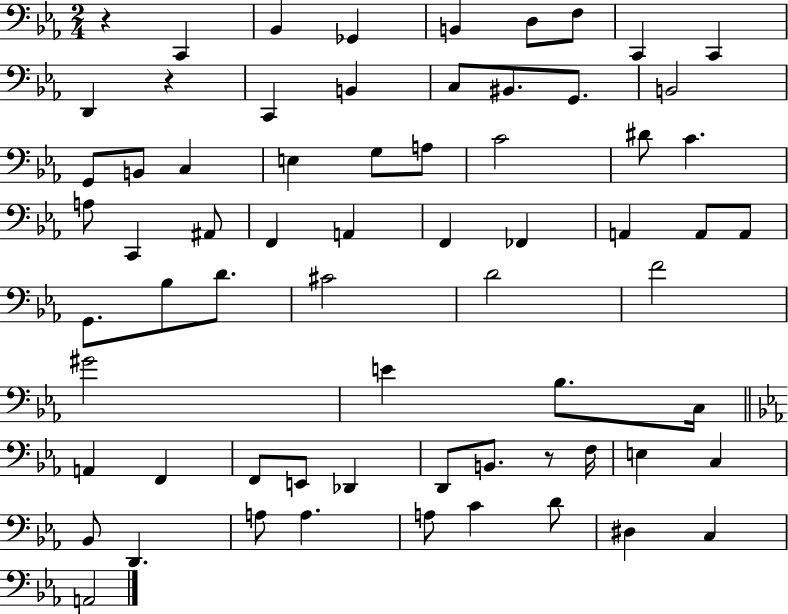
X:1
T:
M:2/4
L:1/8
K:Eb clef=bass
z2 C,,2 | B,,2 _G,,2 | =B,,2 D, F, | C,,2 C,,2 |
D,,2 z2 | C,,2 =B,,2 | C, ^B,,3/2 G,,3/2 | =B,,4 |
G,, =B,, C,2 | =E,2 G, =A, | C4 | ^D C3 |
=A, C,,2 ^A,, | F,,2 =A,,2 | F,,2 _F,,2 | =A,,2 =A,, =A,, |
G,,3/2 B, D3/2 | ^C4 | D4 | F4 |
^G4 | =E2 B,3/2 C,/2 ||
K:Eb clef=bass
=A,,2 F,,2 | F,, =E,, _D,,2 | D,, =B,,3/2 z F,/2 | =E,2 C,2 |
B,, D,,3 | =A, =A,3 | =A, C2 D | ^D,2 C,2 |
=A,,4 |]